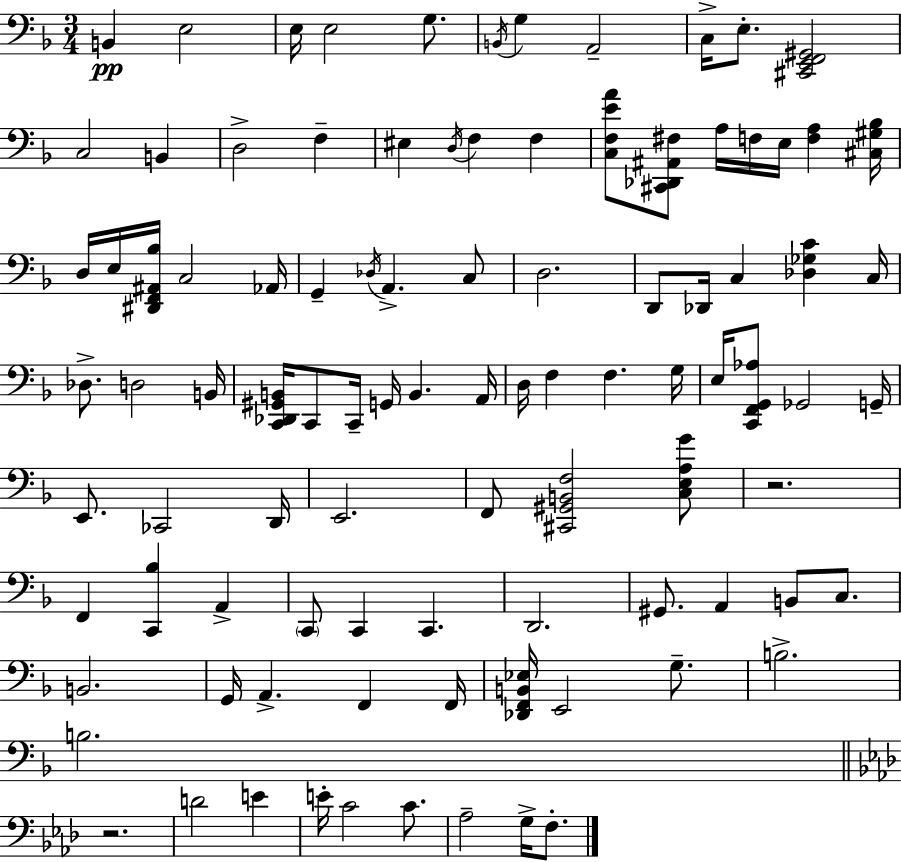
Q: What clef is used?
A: bass